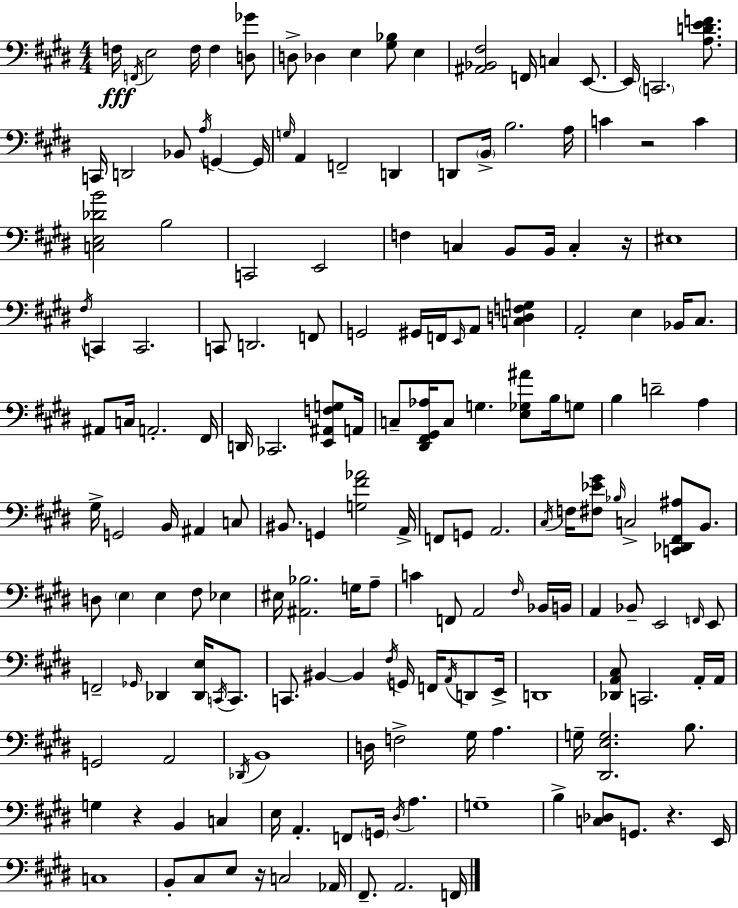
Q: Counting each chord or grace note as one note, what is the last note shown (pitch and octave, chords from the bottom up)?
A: F2